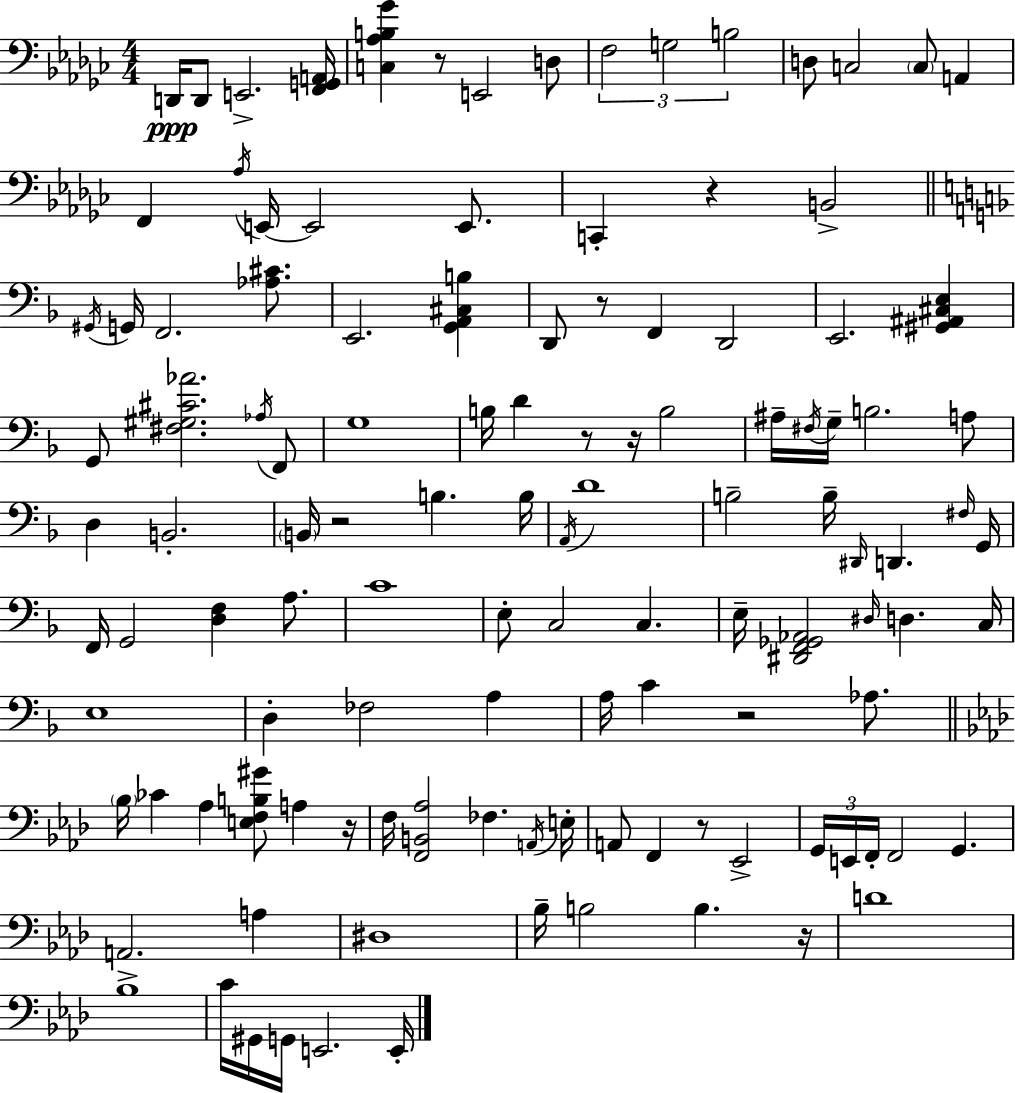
D2/s D2/e E2/h. [F2,G2,A2]/s [C3,Ab3,B3,Gb4]/q R/e E2/h D3/e 3(F3/h G3/h B3/h) D3/e C3/h C3/e A2/q F2/q {Ab3/s} E2/s E2/h E2/e. C2/q R/q B2/h {G#2/s} G2/s F2/h. [Ab3,C#4]/e. E2/h. [G2,A2,C#3,B3]/q D2/e R/e F2/q D2/h E2/h. [G#2,A#2,C#3,E3]/q G2/e [F#3,G#3,C#4,Ab4]/h. {Ab3/s} F2/e G3/w B3/s D4/q R/e R/s B3/h A#3/s {F#3/s} G3/s B3/h. A3/e D3/q B2/h. B2/s R/h B3/q. B3/s {A2/s} D4/w B3/h B3/s {D#2/s} D2/q. {F#3/s} G2/s F2/s G2/h [D3,F3]/q A3/e. C4/w E3/e C3/h C3/q. E3/s [D#2,F2,Gb2,Ab2]/h {D#3/s} D3/q. C3/s E3/w D3/q Fb3/h A3/q A3/s C4/q R/h Ab3/e. Bb3/s Cb4/q Ab3/q [E3,F3,B3,G#4]/e A3/q R/s F3/s [F2,B2,Ab3]/h Fb3/q. {A2/s} E3/s A2/e F2/q R/e Eb2/h 3(G2/s E2/s F2/s) F2/h G2/q. A2/h. A3/q D#3/w Bb3/s B3/h B3/q. R/s D4/w Bb3/w C4/s G#2/s G2/s E2/h. E2/s